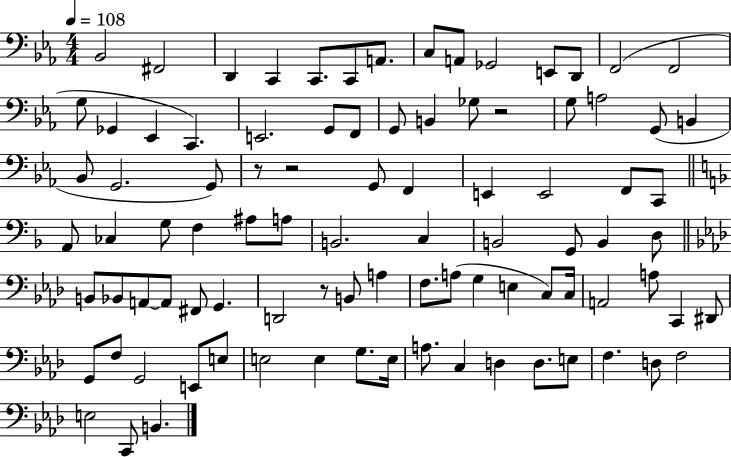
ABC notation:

X:1
T:
M:4/4
L:1/8
Q:1/4=108
K:Eb clef=bass
B,,4 ^F,,4 | D,,2 C,,2 C,,3/2 C,, =A,,3/2 | C, =A,, _G,,4 =E,, D,, | (F,,4 F,,4 |
G, _G,,2 E,,2 C,,3) | =E,,6 G,, F,, | G,, =B,,2 _G, z4 | G, =A,4 (G,, =B,,2 |
B,, G,,6 G,,) | z z4 G,, F,,2 | =E,,2 =E,,4 F,, C,, ||
K:Dm clef=bass
A,, _C,2 G, F,2 ^A, =A, | =B,,6 C,2 | =B,,4 G,, =B,,2 D, ||
K:Fm clef=bass
=B,, _B,, =A,,- =A,, ^F,, G,,3 | =D,,4 z =B,, =A,2 | F,3/2 (=A, G,2 =E,2 C,) C,/2 | =A,,4 =A, C,,2 ^D,, |
G,, F, G,,4 =E,, =E, | =E,4 =E,2 G,3/2 =E,/2 | =A,3/2 C,2 =D,2 =D,3/2 =E, | F,3 =D, F,4 |
=E,4 C,, =B,,3 |]